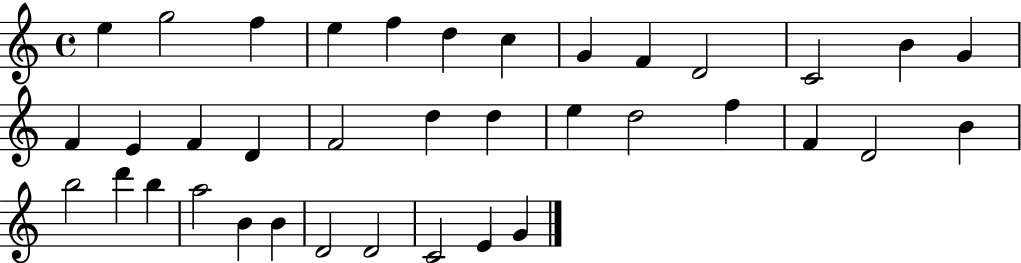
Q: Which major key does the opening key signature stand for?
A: C major